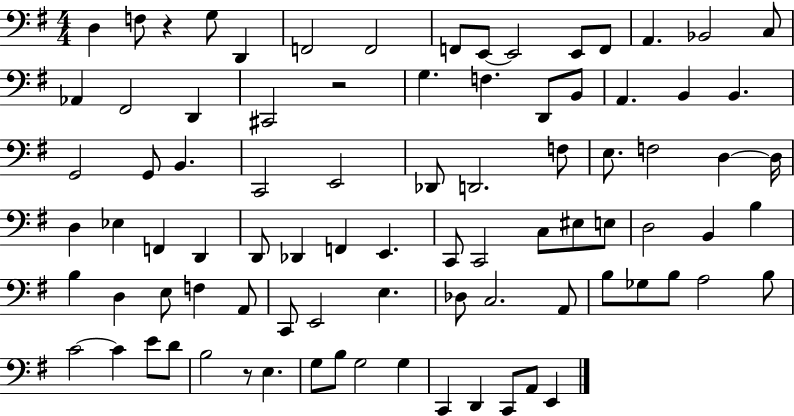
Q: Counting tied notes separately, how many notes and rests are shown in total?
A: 87